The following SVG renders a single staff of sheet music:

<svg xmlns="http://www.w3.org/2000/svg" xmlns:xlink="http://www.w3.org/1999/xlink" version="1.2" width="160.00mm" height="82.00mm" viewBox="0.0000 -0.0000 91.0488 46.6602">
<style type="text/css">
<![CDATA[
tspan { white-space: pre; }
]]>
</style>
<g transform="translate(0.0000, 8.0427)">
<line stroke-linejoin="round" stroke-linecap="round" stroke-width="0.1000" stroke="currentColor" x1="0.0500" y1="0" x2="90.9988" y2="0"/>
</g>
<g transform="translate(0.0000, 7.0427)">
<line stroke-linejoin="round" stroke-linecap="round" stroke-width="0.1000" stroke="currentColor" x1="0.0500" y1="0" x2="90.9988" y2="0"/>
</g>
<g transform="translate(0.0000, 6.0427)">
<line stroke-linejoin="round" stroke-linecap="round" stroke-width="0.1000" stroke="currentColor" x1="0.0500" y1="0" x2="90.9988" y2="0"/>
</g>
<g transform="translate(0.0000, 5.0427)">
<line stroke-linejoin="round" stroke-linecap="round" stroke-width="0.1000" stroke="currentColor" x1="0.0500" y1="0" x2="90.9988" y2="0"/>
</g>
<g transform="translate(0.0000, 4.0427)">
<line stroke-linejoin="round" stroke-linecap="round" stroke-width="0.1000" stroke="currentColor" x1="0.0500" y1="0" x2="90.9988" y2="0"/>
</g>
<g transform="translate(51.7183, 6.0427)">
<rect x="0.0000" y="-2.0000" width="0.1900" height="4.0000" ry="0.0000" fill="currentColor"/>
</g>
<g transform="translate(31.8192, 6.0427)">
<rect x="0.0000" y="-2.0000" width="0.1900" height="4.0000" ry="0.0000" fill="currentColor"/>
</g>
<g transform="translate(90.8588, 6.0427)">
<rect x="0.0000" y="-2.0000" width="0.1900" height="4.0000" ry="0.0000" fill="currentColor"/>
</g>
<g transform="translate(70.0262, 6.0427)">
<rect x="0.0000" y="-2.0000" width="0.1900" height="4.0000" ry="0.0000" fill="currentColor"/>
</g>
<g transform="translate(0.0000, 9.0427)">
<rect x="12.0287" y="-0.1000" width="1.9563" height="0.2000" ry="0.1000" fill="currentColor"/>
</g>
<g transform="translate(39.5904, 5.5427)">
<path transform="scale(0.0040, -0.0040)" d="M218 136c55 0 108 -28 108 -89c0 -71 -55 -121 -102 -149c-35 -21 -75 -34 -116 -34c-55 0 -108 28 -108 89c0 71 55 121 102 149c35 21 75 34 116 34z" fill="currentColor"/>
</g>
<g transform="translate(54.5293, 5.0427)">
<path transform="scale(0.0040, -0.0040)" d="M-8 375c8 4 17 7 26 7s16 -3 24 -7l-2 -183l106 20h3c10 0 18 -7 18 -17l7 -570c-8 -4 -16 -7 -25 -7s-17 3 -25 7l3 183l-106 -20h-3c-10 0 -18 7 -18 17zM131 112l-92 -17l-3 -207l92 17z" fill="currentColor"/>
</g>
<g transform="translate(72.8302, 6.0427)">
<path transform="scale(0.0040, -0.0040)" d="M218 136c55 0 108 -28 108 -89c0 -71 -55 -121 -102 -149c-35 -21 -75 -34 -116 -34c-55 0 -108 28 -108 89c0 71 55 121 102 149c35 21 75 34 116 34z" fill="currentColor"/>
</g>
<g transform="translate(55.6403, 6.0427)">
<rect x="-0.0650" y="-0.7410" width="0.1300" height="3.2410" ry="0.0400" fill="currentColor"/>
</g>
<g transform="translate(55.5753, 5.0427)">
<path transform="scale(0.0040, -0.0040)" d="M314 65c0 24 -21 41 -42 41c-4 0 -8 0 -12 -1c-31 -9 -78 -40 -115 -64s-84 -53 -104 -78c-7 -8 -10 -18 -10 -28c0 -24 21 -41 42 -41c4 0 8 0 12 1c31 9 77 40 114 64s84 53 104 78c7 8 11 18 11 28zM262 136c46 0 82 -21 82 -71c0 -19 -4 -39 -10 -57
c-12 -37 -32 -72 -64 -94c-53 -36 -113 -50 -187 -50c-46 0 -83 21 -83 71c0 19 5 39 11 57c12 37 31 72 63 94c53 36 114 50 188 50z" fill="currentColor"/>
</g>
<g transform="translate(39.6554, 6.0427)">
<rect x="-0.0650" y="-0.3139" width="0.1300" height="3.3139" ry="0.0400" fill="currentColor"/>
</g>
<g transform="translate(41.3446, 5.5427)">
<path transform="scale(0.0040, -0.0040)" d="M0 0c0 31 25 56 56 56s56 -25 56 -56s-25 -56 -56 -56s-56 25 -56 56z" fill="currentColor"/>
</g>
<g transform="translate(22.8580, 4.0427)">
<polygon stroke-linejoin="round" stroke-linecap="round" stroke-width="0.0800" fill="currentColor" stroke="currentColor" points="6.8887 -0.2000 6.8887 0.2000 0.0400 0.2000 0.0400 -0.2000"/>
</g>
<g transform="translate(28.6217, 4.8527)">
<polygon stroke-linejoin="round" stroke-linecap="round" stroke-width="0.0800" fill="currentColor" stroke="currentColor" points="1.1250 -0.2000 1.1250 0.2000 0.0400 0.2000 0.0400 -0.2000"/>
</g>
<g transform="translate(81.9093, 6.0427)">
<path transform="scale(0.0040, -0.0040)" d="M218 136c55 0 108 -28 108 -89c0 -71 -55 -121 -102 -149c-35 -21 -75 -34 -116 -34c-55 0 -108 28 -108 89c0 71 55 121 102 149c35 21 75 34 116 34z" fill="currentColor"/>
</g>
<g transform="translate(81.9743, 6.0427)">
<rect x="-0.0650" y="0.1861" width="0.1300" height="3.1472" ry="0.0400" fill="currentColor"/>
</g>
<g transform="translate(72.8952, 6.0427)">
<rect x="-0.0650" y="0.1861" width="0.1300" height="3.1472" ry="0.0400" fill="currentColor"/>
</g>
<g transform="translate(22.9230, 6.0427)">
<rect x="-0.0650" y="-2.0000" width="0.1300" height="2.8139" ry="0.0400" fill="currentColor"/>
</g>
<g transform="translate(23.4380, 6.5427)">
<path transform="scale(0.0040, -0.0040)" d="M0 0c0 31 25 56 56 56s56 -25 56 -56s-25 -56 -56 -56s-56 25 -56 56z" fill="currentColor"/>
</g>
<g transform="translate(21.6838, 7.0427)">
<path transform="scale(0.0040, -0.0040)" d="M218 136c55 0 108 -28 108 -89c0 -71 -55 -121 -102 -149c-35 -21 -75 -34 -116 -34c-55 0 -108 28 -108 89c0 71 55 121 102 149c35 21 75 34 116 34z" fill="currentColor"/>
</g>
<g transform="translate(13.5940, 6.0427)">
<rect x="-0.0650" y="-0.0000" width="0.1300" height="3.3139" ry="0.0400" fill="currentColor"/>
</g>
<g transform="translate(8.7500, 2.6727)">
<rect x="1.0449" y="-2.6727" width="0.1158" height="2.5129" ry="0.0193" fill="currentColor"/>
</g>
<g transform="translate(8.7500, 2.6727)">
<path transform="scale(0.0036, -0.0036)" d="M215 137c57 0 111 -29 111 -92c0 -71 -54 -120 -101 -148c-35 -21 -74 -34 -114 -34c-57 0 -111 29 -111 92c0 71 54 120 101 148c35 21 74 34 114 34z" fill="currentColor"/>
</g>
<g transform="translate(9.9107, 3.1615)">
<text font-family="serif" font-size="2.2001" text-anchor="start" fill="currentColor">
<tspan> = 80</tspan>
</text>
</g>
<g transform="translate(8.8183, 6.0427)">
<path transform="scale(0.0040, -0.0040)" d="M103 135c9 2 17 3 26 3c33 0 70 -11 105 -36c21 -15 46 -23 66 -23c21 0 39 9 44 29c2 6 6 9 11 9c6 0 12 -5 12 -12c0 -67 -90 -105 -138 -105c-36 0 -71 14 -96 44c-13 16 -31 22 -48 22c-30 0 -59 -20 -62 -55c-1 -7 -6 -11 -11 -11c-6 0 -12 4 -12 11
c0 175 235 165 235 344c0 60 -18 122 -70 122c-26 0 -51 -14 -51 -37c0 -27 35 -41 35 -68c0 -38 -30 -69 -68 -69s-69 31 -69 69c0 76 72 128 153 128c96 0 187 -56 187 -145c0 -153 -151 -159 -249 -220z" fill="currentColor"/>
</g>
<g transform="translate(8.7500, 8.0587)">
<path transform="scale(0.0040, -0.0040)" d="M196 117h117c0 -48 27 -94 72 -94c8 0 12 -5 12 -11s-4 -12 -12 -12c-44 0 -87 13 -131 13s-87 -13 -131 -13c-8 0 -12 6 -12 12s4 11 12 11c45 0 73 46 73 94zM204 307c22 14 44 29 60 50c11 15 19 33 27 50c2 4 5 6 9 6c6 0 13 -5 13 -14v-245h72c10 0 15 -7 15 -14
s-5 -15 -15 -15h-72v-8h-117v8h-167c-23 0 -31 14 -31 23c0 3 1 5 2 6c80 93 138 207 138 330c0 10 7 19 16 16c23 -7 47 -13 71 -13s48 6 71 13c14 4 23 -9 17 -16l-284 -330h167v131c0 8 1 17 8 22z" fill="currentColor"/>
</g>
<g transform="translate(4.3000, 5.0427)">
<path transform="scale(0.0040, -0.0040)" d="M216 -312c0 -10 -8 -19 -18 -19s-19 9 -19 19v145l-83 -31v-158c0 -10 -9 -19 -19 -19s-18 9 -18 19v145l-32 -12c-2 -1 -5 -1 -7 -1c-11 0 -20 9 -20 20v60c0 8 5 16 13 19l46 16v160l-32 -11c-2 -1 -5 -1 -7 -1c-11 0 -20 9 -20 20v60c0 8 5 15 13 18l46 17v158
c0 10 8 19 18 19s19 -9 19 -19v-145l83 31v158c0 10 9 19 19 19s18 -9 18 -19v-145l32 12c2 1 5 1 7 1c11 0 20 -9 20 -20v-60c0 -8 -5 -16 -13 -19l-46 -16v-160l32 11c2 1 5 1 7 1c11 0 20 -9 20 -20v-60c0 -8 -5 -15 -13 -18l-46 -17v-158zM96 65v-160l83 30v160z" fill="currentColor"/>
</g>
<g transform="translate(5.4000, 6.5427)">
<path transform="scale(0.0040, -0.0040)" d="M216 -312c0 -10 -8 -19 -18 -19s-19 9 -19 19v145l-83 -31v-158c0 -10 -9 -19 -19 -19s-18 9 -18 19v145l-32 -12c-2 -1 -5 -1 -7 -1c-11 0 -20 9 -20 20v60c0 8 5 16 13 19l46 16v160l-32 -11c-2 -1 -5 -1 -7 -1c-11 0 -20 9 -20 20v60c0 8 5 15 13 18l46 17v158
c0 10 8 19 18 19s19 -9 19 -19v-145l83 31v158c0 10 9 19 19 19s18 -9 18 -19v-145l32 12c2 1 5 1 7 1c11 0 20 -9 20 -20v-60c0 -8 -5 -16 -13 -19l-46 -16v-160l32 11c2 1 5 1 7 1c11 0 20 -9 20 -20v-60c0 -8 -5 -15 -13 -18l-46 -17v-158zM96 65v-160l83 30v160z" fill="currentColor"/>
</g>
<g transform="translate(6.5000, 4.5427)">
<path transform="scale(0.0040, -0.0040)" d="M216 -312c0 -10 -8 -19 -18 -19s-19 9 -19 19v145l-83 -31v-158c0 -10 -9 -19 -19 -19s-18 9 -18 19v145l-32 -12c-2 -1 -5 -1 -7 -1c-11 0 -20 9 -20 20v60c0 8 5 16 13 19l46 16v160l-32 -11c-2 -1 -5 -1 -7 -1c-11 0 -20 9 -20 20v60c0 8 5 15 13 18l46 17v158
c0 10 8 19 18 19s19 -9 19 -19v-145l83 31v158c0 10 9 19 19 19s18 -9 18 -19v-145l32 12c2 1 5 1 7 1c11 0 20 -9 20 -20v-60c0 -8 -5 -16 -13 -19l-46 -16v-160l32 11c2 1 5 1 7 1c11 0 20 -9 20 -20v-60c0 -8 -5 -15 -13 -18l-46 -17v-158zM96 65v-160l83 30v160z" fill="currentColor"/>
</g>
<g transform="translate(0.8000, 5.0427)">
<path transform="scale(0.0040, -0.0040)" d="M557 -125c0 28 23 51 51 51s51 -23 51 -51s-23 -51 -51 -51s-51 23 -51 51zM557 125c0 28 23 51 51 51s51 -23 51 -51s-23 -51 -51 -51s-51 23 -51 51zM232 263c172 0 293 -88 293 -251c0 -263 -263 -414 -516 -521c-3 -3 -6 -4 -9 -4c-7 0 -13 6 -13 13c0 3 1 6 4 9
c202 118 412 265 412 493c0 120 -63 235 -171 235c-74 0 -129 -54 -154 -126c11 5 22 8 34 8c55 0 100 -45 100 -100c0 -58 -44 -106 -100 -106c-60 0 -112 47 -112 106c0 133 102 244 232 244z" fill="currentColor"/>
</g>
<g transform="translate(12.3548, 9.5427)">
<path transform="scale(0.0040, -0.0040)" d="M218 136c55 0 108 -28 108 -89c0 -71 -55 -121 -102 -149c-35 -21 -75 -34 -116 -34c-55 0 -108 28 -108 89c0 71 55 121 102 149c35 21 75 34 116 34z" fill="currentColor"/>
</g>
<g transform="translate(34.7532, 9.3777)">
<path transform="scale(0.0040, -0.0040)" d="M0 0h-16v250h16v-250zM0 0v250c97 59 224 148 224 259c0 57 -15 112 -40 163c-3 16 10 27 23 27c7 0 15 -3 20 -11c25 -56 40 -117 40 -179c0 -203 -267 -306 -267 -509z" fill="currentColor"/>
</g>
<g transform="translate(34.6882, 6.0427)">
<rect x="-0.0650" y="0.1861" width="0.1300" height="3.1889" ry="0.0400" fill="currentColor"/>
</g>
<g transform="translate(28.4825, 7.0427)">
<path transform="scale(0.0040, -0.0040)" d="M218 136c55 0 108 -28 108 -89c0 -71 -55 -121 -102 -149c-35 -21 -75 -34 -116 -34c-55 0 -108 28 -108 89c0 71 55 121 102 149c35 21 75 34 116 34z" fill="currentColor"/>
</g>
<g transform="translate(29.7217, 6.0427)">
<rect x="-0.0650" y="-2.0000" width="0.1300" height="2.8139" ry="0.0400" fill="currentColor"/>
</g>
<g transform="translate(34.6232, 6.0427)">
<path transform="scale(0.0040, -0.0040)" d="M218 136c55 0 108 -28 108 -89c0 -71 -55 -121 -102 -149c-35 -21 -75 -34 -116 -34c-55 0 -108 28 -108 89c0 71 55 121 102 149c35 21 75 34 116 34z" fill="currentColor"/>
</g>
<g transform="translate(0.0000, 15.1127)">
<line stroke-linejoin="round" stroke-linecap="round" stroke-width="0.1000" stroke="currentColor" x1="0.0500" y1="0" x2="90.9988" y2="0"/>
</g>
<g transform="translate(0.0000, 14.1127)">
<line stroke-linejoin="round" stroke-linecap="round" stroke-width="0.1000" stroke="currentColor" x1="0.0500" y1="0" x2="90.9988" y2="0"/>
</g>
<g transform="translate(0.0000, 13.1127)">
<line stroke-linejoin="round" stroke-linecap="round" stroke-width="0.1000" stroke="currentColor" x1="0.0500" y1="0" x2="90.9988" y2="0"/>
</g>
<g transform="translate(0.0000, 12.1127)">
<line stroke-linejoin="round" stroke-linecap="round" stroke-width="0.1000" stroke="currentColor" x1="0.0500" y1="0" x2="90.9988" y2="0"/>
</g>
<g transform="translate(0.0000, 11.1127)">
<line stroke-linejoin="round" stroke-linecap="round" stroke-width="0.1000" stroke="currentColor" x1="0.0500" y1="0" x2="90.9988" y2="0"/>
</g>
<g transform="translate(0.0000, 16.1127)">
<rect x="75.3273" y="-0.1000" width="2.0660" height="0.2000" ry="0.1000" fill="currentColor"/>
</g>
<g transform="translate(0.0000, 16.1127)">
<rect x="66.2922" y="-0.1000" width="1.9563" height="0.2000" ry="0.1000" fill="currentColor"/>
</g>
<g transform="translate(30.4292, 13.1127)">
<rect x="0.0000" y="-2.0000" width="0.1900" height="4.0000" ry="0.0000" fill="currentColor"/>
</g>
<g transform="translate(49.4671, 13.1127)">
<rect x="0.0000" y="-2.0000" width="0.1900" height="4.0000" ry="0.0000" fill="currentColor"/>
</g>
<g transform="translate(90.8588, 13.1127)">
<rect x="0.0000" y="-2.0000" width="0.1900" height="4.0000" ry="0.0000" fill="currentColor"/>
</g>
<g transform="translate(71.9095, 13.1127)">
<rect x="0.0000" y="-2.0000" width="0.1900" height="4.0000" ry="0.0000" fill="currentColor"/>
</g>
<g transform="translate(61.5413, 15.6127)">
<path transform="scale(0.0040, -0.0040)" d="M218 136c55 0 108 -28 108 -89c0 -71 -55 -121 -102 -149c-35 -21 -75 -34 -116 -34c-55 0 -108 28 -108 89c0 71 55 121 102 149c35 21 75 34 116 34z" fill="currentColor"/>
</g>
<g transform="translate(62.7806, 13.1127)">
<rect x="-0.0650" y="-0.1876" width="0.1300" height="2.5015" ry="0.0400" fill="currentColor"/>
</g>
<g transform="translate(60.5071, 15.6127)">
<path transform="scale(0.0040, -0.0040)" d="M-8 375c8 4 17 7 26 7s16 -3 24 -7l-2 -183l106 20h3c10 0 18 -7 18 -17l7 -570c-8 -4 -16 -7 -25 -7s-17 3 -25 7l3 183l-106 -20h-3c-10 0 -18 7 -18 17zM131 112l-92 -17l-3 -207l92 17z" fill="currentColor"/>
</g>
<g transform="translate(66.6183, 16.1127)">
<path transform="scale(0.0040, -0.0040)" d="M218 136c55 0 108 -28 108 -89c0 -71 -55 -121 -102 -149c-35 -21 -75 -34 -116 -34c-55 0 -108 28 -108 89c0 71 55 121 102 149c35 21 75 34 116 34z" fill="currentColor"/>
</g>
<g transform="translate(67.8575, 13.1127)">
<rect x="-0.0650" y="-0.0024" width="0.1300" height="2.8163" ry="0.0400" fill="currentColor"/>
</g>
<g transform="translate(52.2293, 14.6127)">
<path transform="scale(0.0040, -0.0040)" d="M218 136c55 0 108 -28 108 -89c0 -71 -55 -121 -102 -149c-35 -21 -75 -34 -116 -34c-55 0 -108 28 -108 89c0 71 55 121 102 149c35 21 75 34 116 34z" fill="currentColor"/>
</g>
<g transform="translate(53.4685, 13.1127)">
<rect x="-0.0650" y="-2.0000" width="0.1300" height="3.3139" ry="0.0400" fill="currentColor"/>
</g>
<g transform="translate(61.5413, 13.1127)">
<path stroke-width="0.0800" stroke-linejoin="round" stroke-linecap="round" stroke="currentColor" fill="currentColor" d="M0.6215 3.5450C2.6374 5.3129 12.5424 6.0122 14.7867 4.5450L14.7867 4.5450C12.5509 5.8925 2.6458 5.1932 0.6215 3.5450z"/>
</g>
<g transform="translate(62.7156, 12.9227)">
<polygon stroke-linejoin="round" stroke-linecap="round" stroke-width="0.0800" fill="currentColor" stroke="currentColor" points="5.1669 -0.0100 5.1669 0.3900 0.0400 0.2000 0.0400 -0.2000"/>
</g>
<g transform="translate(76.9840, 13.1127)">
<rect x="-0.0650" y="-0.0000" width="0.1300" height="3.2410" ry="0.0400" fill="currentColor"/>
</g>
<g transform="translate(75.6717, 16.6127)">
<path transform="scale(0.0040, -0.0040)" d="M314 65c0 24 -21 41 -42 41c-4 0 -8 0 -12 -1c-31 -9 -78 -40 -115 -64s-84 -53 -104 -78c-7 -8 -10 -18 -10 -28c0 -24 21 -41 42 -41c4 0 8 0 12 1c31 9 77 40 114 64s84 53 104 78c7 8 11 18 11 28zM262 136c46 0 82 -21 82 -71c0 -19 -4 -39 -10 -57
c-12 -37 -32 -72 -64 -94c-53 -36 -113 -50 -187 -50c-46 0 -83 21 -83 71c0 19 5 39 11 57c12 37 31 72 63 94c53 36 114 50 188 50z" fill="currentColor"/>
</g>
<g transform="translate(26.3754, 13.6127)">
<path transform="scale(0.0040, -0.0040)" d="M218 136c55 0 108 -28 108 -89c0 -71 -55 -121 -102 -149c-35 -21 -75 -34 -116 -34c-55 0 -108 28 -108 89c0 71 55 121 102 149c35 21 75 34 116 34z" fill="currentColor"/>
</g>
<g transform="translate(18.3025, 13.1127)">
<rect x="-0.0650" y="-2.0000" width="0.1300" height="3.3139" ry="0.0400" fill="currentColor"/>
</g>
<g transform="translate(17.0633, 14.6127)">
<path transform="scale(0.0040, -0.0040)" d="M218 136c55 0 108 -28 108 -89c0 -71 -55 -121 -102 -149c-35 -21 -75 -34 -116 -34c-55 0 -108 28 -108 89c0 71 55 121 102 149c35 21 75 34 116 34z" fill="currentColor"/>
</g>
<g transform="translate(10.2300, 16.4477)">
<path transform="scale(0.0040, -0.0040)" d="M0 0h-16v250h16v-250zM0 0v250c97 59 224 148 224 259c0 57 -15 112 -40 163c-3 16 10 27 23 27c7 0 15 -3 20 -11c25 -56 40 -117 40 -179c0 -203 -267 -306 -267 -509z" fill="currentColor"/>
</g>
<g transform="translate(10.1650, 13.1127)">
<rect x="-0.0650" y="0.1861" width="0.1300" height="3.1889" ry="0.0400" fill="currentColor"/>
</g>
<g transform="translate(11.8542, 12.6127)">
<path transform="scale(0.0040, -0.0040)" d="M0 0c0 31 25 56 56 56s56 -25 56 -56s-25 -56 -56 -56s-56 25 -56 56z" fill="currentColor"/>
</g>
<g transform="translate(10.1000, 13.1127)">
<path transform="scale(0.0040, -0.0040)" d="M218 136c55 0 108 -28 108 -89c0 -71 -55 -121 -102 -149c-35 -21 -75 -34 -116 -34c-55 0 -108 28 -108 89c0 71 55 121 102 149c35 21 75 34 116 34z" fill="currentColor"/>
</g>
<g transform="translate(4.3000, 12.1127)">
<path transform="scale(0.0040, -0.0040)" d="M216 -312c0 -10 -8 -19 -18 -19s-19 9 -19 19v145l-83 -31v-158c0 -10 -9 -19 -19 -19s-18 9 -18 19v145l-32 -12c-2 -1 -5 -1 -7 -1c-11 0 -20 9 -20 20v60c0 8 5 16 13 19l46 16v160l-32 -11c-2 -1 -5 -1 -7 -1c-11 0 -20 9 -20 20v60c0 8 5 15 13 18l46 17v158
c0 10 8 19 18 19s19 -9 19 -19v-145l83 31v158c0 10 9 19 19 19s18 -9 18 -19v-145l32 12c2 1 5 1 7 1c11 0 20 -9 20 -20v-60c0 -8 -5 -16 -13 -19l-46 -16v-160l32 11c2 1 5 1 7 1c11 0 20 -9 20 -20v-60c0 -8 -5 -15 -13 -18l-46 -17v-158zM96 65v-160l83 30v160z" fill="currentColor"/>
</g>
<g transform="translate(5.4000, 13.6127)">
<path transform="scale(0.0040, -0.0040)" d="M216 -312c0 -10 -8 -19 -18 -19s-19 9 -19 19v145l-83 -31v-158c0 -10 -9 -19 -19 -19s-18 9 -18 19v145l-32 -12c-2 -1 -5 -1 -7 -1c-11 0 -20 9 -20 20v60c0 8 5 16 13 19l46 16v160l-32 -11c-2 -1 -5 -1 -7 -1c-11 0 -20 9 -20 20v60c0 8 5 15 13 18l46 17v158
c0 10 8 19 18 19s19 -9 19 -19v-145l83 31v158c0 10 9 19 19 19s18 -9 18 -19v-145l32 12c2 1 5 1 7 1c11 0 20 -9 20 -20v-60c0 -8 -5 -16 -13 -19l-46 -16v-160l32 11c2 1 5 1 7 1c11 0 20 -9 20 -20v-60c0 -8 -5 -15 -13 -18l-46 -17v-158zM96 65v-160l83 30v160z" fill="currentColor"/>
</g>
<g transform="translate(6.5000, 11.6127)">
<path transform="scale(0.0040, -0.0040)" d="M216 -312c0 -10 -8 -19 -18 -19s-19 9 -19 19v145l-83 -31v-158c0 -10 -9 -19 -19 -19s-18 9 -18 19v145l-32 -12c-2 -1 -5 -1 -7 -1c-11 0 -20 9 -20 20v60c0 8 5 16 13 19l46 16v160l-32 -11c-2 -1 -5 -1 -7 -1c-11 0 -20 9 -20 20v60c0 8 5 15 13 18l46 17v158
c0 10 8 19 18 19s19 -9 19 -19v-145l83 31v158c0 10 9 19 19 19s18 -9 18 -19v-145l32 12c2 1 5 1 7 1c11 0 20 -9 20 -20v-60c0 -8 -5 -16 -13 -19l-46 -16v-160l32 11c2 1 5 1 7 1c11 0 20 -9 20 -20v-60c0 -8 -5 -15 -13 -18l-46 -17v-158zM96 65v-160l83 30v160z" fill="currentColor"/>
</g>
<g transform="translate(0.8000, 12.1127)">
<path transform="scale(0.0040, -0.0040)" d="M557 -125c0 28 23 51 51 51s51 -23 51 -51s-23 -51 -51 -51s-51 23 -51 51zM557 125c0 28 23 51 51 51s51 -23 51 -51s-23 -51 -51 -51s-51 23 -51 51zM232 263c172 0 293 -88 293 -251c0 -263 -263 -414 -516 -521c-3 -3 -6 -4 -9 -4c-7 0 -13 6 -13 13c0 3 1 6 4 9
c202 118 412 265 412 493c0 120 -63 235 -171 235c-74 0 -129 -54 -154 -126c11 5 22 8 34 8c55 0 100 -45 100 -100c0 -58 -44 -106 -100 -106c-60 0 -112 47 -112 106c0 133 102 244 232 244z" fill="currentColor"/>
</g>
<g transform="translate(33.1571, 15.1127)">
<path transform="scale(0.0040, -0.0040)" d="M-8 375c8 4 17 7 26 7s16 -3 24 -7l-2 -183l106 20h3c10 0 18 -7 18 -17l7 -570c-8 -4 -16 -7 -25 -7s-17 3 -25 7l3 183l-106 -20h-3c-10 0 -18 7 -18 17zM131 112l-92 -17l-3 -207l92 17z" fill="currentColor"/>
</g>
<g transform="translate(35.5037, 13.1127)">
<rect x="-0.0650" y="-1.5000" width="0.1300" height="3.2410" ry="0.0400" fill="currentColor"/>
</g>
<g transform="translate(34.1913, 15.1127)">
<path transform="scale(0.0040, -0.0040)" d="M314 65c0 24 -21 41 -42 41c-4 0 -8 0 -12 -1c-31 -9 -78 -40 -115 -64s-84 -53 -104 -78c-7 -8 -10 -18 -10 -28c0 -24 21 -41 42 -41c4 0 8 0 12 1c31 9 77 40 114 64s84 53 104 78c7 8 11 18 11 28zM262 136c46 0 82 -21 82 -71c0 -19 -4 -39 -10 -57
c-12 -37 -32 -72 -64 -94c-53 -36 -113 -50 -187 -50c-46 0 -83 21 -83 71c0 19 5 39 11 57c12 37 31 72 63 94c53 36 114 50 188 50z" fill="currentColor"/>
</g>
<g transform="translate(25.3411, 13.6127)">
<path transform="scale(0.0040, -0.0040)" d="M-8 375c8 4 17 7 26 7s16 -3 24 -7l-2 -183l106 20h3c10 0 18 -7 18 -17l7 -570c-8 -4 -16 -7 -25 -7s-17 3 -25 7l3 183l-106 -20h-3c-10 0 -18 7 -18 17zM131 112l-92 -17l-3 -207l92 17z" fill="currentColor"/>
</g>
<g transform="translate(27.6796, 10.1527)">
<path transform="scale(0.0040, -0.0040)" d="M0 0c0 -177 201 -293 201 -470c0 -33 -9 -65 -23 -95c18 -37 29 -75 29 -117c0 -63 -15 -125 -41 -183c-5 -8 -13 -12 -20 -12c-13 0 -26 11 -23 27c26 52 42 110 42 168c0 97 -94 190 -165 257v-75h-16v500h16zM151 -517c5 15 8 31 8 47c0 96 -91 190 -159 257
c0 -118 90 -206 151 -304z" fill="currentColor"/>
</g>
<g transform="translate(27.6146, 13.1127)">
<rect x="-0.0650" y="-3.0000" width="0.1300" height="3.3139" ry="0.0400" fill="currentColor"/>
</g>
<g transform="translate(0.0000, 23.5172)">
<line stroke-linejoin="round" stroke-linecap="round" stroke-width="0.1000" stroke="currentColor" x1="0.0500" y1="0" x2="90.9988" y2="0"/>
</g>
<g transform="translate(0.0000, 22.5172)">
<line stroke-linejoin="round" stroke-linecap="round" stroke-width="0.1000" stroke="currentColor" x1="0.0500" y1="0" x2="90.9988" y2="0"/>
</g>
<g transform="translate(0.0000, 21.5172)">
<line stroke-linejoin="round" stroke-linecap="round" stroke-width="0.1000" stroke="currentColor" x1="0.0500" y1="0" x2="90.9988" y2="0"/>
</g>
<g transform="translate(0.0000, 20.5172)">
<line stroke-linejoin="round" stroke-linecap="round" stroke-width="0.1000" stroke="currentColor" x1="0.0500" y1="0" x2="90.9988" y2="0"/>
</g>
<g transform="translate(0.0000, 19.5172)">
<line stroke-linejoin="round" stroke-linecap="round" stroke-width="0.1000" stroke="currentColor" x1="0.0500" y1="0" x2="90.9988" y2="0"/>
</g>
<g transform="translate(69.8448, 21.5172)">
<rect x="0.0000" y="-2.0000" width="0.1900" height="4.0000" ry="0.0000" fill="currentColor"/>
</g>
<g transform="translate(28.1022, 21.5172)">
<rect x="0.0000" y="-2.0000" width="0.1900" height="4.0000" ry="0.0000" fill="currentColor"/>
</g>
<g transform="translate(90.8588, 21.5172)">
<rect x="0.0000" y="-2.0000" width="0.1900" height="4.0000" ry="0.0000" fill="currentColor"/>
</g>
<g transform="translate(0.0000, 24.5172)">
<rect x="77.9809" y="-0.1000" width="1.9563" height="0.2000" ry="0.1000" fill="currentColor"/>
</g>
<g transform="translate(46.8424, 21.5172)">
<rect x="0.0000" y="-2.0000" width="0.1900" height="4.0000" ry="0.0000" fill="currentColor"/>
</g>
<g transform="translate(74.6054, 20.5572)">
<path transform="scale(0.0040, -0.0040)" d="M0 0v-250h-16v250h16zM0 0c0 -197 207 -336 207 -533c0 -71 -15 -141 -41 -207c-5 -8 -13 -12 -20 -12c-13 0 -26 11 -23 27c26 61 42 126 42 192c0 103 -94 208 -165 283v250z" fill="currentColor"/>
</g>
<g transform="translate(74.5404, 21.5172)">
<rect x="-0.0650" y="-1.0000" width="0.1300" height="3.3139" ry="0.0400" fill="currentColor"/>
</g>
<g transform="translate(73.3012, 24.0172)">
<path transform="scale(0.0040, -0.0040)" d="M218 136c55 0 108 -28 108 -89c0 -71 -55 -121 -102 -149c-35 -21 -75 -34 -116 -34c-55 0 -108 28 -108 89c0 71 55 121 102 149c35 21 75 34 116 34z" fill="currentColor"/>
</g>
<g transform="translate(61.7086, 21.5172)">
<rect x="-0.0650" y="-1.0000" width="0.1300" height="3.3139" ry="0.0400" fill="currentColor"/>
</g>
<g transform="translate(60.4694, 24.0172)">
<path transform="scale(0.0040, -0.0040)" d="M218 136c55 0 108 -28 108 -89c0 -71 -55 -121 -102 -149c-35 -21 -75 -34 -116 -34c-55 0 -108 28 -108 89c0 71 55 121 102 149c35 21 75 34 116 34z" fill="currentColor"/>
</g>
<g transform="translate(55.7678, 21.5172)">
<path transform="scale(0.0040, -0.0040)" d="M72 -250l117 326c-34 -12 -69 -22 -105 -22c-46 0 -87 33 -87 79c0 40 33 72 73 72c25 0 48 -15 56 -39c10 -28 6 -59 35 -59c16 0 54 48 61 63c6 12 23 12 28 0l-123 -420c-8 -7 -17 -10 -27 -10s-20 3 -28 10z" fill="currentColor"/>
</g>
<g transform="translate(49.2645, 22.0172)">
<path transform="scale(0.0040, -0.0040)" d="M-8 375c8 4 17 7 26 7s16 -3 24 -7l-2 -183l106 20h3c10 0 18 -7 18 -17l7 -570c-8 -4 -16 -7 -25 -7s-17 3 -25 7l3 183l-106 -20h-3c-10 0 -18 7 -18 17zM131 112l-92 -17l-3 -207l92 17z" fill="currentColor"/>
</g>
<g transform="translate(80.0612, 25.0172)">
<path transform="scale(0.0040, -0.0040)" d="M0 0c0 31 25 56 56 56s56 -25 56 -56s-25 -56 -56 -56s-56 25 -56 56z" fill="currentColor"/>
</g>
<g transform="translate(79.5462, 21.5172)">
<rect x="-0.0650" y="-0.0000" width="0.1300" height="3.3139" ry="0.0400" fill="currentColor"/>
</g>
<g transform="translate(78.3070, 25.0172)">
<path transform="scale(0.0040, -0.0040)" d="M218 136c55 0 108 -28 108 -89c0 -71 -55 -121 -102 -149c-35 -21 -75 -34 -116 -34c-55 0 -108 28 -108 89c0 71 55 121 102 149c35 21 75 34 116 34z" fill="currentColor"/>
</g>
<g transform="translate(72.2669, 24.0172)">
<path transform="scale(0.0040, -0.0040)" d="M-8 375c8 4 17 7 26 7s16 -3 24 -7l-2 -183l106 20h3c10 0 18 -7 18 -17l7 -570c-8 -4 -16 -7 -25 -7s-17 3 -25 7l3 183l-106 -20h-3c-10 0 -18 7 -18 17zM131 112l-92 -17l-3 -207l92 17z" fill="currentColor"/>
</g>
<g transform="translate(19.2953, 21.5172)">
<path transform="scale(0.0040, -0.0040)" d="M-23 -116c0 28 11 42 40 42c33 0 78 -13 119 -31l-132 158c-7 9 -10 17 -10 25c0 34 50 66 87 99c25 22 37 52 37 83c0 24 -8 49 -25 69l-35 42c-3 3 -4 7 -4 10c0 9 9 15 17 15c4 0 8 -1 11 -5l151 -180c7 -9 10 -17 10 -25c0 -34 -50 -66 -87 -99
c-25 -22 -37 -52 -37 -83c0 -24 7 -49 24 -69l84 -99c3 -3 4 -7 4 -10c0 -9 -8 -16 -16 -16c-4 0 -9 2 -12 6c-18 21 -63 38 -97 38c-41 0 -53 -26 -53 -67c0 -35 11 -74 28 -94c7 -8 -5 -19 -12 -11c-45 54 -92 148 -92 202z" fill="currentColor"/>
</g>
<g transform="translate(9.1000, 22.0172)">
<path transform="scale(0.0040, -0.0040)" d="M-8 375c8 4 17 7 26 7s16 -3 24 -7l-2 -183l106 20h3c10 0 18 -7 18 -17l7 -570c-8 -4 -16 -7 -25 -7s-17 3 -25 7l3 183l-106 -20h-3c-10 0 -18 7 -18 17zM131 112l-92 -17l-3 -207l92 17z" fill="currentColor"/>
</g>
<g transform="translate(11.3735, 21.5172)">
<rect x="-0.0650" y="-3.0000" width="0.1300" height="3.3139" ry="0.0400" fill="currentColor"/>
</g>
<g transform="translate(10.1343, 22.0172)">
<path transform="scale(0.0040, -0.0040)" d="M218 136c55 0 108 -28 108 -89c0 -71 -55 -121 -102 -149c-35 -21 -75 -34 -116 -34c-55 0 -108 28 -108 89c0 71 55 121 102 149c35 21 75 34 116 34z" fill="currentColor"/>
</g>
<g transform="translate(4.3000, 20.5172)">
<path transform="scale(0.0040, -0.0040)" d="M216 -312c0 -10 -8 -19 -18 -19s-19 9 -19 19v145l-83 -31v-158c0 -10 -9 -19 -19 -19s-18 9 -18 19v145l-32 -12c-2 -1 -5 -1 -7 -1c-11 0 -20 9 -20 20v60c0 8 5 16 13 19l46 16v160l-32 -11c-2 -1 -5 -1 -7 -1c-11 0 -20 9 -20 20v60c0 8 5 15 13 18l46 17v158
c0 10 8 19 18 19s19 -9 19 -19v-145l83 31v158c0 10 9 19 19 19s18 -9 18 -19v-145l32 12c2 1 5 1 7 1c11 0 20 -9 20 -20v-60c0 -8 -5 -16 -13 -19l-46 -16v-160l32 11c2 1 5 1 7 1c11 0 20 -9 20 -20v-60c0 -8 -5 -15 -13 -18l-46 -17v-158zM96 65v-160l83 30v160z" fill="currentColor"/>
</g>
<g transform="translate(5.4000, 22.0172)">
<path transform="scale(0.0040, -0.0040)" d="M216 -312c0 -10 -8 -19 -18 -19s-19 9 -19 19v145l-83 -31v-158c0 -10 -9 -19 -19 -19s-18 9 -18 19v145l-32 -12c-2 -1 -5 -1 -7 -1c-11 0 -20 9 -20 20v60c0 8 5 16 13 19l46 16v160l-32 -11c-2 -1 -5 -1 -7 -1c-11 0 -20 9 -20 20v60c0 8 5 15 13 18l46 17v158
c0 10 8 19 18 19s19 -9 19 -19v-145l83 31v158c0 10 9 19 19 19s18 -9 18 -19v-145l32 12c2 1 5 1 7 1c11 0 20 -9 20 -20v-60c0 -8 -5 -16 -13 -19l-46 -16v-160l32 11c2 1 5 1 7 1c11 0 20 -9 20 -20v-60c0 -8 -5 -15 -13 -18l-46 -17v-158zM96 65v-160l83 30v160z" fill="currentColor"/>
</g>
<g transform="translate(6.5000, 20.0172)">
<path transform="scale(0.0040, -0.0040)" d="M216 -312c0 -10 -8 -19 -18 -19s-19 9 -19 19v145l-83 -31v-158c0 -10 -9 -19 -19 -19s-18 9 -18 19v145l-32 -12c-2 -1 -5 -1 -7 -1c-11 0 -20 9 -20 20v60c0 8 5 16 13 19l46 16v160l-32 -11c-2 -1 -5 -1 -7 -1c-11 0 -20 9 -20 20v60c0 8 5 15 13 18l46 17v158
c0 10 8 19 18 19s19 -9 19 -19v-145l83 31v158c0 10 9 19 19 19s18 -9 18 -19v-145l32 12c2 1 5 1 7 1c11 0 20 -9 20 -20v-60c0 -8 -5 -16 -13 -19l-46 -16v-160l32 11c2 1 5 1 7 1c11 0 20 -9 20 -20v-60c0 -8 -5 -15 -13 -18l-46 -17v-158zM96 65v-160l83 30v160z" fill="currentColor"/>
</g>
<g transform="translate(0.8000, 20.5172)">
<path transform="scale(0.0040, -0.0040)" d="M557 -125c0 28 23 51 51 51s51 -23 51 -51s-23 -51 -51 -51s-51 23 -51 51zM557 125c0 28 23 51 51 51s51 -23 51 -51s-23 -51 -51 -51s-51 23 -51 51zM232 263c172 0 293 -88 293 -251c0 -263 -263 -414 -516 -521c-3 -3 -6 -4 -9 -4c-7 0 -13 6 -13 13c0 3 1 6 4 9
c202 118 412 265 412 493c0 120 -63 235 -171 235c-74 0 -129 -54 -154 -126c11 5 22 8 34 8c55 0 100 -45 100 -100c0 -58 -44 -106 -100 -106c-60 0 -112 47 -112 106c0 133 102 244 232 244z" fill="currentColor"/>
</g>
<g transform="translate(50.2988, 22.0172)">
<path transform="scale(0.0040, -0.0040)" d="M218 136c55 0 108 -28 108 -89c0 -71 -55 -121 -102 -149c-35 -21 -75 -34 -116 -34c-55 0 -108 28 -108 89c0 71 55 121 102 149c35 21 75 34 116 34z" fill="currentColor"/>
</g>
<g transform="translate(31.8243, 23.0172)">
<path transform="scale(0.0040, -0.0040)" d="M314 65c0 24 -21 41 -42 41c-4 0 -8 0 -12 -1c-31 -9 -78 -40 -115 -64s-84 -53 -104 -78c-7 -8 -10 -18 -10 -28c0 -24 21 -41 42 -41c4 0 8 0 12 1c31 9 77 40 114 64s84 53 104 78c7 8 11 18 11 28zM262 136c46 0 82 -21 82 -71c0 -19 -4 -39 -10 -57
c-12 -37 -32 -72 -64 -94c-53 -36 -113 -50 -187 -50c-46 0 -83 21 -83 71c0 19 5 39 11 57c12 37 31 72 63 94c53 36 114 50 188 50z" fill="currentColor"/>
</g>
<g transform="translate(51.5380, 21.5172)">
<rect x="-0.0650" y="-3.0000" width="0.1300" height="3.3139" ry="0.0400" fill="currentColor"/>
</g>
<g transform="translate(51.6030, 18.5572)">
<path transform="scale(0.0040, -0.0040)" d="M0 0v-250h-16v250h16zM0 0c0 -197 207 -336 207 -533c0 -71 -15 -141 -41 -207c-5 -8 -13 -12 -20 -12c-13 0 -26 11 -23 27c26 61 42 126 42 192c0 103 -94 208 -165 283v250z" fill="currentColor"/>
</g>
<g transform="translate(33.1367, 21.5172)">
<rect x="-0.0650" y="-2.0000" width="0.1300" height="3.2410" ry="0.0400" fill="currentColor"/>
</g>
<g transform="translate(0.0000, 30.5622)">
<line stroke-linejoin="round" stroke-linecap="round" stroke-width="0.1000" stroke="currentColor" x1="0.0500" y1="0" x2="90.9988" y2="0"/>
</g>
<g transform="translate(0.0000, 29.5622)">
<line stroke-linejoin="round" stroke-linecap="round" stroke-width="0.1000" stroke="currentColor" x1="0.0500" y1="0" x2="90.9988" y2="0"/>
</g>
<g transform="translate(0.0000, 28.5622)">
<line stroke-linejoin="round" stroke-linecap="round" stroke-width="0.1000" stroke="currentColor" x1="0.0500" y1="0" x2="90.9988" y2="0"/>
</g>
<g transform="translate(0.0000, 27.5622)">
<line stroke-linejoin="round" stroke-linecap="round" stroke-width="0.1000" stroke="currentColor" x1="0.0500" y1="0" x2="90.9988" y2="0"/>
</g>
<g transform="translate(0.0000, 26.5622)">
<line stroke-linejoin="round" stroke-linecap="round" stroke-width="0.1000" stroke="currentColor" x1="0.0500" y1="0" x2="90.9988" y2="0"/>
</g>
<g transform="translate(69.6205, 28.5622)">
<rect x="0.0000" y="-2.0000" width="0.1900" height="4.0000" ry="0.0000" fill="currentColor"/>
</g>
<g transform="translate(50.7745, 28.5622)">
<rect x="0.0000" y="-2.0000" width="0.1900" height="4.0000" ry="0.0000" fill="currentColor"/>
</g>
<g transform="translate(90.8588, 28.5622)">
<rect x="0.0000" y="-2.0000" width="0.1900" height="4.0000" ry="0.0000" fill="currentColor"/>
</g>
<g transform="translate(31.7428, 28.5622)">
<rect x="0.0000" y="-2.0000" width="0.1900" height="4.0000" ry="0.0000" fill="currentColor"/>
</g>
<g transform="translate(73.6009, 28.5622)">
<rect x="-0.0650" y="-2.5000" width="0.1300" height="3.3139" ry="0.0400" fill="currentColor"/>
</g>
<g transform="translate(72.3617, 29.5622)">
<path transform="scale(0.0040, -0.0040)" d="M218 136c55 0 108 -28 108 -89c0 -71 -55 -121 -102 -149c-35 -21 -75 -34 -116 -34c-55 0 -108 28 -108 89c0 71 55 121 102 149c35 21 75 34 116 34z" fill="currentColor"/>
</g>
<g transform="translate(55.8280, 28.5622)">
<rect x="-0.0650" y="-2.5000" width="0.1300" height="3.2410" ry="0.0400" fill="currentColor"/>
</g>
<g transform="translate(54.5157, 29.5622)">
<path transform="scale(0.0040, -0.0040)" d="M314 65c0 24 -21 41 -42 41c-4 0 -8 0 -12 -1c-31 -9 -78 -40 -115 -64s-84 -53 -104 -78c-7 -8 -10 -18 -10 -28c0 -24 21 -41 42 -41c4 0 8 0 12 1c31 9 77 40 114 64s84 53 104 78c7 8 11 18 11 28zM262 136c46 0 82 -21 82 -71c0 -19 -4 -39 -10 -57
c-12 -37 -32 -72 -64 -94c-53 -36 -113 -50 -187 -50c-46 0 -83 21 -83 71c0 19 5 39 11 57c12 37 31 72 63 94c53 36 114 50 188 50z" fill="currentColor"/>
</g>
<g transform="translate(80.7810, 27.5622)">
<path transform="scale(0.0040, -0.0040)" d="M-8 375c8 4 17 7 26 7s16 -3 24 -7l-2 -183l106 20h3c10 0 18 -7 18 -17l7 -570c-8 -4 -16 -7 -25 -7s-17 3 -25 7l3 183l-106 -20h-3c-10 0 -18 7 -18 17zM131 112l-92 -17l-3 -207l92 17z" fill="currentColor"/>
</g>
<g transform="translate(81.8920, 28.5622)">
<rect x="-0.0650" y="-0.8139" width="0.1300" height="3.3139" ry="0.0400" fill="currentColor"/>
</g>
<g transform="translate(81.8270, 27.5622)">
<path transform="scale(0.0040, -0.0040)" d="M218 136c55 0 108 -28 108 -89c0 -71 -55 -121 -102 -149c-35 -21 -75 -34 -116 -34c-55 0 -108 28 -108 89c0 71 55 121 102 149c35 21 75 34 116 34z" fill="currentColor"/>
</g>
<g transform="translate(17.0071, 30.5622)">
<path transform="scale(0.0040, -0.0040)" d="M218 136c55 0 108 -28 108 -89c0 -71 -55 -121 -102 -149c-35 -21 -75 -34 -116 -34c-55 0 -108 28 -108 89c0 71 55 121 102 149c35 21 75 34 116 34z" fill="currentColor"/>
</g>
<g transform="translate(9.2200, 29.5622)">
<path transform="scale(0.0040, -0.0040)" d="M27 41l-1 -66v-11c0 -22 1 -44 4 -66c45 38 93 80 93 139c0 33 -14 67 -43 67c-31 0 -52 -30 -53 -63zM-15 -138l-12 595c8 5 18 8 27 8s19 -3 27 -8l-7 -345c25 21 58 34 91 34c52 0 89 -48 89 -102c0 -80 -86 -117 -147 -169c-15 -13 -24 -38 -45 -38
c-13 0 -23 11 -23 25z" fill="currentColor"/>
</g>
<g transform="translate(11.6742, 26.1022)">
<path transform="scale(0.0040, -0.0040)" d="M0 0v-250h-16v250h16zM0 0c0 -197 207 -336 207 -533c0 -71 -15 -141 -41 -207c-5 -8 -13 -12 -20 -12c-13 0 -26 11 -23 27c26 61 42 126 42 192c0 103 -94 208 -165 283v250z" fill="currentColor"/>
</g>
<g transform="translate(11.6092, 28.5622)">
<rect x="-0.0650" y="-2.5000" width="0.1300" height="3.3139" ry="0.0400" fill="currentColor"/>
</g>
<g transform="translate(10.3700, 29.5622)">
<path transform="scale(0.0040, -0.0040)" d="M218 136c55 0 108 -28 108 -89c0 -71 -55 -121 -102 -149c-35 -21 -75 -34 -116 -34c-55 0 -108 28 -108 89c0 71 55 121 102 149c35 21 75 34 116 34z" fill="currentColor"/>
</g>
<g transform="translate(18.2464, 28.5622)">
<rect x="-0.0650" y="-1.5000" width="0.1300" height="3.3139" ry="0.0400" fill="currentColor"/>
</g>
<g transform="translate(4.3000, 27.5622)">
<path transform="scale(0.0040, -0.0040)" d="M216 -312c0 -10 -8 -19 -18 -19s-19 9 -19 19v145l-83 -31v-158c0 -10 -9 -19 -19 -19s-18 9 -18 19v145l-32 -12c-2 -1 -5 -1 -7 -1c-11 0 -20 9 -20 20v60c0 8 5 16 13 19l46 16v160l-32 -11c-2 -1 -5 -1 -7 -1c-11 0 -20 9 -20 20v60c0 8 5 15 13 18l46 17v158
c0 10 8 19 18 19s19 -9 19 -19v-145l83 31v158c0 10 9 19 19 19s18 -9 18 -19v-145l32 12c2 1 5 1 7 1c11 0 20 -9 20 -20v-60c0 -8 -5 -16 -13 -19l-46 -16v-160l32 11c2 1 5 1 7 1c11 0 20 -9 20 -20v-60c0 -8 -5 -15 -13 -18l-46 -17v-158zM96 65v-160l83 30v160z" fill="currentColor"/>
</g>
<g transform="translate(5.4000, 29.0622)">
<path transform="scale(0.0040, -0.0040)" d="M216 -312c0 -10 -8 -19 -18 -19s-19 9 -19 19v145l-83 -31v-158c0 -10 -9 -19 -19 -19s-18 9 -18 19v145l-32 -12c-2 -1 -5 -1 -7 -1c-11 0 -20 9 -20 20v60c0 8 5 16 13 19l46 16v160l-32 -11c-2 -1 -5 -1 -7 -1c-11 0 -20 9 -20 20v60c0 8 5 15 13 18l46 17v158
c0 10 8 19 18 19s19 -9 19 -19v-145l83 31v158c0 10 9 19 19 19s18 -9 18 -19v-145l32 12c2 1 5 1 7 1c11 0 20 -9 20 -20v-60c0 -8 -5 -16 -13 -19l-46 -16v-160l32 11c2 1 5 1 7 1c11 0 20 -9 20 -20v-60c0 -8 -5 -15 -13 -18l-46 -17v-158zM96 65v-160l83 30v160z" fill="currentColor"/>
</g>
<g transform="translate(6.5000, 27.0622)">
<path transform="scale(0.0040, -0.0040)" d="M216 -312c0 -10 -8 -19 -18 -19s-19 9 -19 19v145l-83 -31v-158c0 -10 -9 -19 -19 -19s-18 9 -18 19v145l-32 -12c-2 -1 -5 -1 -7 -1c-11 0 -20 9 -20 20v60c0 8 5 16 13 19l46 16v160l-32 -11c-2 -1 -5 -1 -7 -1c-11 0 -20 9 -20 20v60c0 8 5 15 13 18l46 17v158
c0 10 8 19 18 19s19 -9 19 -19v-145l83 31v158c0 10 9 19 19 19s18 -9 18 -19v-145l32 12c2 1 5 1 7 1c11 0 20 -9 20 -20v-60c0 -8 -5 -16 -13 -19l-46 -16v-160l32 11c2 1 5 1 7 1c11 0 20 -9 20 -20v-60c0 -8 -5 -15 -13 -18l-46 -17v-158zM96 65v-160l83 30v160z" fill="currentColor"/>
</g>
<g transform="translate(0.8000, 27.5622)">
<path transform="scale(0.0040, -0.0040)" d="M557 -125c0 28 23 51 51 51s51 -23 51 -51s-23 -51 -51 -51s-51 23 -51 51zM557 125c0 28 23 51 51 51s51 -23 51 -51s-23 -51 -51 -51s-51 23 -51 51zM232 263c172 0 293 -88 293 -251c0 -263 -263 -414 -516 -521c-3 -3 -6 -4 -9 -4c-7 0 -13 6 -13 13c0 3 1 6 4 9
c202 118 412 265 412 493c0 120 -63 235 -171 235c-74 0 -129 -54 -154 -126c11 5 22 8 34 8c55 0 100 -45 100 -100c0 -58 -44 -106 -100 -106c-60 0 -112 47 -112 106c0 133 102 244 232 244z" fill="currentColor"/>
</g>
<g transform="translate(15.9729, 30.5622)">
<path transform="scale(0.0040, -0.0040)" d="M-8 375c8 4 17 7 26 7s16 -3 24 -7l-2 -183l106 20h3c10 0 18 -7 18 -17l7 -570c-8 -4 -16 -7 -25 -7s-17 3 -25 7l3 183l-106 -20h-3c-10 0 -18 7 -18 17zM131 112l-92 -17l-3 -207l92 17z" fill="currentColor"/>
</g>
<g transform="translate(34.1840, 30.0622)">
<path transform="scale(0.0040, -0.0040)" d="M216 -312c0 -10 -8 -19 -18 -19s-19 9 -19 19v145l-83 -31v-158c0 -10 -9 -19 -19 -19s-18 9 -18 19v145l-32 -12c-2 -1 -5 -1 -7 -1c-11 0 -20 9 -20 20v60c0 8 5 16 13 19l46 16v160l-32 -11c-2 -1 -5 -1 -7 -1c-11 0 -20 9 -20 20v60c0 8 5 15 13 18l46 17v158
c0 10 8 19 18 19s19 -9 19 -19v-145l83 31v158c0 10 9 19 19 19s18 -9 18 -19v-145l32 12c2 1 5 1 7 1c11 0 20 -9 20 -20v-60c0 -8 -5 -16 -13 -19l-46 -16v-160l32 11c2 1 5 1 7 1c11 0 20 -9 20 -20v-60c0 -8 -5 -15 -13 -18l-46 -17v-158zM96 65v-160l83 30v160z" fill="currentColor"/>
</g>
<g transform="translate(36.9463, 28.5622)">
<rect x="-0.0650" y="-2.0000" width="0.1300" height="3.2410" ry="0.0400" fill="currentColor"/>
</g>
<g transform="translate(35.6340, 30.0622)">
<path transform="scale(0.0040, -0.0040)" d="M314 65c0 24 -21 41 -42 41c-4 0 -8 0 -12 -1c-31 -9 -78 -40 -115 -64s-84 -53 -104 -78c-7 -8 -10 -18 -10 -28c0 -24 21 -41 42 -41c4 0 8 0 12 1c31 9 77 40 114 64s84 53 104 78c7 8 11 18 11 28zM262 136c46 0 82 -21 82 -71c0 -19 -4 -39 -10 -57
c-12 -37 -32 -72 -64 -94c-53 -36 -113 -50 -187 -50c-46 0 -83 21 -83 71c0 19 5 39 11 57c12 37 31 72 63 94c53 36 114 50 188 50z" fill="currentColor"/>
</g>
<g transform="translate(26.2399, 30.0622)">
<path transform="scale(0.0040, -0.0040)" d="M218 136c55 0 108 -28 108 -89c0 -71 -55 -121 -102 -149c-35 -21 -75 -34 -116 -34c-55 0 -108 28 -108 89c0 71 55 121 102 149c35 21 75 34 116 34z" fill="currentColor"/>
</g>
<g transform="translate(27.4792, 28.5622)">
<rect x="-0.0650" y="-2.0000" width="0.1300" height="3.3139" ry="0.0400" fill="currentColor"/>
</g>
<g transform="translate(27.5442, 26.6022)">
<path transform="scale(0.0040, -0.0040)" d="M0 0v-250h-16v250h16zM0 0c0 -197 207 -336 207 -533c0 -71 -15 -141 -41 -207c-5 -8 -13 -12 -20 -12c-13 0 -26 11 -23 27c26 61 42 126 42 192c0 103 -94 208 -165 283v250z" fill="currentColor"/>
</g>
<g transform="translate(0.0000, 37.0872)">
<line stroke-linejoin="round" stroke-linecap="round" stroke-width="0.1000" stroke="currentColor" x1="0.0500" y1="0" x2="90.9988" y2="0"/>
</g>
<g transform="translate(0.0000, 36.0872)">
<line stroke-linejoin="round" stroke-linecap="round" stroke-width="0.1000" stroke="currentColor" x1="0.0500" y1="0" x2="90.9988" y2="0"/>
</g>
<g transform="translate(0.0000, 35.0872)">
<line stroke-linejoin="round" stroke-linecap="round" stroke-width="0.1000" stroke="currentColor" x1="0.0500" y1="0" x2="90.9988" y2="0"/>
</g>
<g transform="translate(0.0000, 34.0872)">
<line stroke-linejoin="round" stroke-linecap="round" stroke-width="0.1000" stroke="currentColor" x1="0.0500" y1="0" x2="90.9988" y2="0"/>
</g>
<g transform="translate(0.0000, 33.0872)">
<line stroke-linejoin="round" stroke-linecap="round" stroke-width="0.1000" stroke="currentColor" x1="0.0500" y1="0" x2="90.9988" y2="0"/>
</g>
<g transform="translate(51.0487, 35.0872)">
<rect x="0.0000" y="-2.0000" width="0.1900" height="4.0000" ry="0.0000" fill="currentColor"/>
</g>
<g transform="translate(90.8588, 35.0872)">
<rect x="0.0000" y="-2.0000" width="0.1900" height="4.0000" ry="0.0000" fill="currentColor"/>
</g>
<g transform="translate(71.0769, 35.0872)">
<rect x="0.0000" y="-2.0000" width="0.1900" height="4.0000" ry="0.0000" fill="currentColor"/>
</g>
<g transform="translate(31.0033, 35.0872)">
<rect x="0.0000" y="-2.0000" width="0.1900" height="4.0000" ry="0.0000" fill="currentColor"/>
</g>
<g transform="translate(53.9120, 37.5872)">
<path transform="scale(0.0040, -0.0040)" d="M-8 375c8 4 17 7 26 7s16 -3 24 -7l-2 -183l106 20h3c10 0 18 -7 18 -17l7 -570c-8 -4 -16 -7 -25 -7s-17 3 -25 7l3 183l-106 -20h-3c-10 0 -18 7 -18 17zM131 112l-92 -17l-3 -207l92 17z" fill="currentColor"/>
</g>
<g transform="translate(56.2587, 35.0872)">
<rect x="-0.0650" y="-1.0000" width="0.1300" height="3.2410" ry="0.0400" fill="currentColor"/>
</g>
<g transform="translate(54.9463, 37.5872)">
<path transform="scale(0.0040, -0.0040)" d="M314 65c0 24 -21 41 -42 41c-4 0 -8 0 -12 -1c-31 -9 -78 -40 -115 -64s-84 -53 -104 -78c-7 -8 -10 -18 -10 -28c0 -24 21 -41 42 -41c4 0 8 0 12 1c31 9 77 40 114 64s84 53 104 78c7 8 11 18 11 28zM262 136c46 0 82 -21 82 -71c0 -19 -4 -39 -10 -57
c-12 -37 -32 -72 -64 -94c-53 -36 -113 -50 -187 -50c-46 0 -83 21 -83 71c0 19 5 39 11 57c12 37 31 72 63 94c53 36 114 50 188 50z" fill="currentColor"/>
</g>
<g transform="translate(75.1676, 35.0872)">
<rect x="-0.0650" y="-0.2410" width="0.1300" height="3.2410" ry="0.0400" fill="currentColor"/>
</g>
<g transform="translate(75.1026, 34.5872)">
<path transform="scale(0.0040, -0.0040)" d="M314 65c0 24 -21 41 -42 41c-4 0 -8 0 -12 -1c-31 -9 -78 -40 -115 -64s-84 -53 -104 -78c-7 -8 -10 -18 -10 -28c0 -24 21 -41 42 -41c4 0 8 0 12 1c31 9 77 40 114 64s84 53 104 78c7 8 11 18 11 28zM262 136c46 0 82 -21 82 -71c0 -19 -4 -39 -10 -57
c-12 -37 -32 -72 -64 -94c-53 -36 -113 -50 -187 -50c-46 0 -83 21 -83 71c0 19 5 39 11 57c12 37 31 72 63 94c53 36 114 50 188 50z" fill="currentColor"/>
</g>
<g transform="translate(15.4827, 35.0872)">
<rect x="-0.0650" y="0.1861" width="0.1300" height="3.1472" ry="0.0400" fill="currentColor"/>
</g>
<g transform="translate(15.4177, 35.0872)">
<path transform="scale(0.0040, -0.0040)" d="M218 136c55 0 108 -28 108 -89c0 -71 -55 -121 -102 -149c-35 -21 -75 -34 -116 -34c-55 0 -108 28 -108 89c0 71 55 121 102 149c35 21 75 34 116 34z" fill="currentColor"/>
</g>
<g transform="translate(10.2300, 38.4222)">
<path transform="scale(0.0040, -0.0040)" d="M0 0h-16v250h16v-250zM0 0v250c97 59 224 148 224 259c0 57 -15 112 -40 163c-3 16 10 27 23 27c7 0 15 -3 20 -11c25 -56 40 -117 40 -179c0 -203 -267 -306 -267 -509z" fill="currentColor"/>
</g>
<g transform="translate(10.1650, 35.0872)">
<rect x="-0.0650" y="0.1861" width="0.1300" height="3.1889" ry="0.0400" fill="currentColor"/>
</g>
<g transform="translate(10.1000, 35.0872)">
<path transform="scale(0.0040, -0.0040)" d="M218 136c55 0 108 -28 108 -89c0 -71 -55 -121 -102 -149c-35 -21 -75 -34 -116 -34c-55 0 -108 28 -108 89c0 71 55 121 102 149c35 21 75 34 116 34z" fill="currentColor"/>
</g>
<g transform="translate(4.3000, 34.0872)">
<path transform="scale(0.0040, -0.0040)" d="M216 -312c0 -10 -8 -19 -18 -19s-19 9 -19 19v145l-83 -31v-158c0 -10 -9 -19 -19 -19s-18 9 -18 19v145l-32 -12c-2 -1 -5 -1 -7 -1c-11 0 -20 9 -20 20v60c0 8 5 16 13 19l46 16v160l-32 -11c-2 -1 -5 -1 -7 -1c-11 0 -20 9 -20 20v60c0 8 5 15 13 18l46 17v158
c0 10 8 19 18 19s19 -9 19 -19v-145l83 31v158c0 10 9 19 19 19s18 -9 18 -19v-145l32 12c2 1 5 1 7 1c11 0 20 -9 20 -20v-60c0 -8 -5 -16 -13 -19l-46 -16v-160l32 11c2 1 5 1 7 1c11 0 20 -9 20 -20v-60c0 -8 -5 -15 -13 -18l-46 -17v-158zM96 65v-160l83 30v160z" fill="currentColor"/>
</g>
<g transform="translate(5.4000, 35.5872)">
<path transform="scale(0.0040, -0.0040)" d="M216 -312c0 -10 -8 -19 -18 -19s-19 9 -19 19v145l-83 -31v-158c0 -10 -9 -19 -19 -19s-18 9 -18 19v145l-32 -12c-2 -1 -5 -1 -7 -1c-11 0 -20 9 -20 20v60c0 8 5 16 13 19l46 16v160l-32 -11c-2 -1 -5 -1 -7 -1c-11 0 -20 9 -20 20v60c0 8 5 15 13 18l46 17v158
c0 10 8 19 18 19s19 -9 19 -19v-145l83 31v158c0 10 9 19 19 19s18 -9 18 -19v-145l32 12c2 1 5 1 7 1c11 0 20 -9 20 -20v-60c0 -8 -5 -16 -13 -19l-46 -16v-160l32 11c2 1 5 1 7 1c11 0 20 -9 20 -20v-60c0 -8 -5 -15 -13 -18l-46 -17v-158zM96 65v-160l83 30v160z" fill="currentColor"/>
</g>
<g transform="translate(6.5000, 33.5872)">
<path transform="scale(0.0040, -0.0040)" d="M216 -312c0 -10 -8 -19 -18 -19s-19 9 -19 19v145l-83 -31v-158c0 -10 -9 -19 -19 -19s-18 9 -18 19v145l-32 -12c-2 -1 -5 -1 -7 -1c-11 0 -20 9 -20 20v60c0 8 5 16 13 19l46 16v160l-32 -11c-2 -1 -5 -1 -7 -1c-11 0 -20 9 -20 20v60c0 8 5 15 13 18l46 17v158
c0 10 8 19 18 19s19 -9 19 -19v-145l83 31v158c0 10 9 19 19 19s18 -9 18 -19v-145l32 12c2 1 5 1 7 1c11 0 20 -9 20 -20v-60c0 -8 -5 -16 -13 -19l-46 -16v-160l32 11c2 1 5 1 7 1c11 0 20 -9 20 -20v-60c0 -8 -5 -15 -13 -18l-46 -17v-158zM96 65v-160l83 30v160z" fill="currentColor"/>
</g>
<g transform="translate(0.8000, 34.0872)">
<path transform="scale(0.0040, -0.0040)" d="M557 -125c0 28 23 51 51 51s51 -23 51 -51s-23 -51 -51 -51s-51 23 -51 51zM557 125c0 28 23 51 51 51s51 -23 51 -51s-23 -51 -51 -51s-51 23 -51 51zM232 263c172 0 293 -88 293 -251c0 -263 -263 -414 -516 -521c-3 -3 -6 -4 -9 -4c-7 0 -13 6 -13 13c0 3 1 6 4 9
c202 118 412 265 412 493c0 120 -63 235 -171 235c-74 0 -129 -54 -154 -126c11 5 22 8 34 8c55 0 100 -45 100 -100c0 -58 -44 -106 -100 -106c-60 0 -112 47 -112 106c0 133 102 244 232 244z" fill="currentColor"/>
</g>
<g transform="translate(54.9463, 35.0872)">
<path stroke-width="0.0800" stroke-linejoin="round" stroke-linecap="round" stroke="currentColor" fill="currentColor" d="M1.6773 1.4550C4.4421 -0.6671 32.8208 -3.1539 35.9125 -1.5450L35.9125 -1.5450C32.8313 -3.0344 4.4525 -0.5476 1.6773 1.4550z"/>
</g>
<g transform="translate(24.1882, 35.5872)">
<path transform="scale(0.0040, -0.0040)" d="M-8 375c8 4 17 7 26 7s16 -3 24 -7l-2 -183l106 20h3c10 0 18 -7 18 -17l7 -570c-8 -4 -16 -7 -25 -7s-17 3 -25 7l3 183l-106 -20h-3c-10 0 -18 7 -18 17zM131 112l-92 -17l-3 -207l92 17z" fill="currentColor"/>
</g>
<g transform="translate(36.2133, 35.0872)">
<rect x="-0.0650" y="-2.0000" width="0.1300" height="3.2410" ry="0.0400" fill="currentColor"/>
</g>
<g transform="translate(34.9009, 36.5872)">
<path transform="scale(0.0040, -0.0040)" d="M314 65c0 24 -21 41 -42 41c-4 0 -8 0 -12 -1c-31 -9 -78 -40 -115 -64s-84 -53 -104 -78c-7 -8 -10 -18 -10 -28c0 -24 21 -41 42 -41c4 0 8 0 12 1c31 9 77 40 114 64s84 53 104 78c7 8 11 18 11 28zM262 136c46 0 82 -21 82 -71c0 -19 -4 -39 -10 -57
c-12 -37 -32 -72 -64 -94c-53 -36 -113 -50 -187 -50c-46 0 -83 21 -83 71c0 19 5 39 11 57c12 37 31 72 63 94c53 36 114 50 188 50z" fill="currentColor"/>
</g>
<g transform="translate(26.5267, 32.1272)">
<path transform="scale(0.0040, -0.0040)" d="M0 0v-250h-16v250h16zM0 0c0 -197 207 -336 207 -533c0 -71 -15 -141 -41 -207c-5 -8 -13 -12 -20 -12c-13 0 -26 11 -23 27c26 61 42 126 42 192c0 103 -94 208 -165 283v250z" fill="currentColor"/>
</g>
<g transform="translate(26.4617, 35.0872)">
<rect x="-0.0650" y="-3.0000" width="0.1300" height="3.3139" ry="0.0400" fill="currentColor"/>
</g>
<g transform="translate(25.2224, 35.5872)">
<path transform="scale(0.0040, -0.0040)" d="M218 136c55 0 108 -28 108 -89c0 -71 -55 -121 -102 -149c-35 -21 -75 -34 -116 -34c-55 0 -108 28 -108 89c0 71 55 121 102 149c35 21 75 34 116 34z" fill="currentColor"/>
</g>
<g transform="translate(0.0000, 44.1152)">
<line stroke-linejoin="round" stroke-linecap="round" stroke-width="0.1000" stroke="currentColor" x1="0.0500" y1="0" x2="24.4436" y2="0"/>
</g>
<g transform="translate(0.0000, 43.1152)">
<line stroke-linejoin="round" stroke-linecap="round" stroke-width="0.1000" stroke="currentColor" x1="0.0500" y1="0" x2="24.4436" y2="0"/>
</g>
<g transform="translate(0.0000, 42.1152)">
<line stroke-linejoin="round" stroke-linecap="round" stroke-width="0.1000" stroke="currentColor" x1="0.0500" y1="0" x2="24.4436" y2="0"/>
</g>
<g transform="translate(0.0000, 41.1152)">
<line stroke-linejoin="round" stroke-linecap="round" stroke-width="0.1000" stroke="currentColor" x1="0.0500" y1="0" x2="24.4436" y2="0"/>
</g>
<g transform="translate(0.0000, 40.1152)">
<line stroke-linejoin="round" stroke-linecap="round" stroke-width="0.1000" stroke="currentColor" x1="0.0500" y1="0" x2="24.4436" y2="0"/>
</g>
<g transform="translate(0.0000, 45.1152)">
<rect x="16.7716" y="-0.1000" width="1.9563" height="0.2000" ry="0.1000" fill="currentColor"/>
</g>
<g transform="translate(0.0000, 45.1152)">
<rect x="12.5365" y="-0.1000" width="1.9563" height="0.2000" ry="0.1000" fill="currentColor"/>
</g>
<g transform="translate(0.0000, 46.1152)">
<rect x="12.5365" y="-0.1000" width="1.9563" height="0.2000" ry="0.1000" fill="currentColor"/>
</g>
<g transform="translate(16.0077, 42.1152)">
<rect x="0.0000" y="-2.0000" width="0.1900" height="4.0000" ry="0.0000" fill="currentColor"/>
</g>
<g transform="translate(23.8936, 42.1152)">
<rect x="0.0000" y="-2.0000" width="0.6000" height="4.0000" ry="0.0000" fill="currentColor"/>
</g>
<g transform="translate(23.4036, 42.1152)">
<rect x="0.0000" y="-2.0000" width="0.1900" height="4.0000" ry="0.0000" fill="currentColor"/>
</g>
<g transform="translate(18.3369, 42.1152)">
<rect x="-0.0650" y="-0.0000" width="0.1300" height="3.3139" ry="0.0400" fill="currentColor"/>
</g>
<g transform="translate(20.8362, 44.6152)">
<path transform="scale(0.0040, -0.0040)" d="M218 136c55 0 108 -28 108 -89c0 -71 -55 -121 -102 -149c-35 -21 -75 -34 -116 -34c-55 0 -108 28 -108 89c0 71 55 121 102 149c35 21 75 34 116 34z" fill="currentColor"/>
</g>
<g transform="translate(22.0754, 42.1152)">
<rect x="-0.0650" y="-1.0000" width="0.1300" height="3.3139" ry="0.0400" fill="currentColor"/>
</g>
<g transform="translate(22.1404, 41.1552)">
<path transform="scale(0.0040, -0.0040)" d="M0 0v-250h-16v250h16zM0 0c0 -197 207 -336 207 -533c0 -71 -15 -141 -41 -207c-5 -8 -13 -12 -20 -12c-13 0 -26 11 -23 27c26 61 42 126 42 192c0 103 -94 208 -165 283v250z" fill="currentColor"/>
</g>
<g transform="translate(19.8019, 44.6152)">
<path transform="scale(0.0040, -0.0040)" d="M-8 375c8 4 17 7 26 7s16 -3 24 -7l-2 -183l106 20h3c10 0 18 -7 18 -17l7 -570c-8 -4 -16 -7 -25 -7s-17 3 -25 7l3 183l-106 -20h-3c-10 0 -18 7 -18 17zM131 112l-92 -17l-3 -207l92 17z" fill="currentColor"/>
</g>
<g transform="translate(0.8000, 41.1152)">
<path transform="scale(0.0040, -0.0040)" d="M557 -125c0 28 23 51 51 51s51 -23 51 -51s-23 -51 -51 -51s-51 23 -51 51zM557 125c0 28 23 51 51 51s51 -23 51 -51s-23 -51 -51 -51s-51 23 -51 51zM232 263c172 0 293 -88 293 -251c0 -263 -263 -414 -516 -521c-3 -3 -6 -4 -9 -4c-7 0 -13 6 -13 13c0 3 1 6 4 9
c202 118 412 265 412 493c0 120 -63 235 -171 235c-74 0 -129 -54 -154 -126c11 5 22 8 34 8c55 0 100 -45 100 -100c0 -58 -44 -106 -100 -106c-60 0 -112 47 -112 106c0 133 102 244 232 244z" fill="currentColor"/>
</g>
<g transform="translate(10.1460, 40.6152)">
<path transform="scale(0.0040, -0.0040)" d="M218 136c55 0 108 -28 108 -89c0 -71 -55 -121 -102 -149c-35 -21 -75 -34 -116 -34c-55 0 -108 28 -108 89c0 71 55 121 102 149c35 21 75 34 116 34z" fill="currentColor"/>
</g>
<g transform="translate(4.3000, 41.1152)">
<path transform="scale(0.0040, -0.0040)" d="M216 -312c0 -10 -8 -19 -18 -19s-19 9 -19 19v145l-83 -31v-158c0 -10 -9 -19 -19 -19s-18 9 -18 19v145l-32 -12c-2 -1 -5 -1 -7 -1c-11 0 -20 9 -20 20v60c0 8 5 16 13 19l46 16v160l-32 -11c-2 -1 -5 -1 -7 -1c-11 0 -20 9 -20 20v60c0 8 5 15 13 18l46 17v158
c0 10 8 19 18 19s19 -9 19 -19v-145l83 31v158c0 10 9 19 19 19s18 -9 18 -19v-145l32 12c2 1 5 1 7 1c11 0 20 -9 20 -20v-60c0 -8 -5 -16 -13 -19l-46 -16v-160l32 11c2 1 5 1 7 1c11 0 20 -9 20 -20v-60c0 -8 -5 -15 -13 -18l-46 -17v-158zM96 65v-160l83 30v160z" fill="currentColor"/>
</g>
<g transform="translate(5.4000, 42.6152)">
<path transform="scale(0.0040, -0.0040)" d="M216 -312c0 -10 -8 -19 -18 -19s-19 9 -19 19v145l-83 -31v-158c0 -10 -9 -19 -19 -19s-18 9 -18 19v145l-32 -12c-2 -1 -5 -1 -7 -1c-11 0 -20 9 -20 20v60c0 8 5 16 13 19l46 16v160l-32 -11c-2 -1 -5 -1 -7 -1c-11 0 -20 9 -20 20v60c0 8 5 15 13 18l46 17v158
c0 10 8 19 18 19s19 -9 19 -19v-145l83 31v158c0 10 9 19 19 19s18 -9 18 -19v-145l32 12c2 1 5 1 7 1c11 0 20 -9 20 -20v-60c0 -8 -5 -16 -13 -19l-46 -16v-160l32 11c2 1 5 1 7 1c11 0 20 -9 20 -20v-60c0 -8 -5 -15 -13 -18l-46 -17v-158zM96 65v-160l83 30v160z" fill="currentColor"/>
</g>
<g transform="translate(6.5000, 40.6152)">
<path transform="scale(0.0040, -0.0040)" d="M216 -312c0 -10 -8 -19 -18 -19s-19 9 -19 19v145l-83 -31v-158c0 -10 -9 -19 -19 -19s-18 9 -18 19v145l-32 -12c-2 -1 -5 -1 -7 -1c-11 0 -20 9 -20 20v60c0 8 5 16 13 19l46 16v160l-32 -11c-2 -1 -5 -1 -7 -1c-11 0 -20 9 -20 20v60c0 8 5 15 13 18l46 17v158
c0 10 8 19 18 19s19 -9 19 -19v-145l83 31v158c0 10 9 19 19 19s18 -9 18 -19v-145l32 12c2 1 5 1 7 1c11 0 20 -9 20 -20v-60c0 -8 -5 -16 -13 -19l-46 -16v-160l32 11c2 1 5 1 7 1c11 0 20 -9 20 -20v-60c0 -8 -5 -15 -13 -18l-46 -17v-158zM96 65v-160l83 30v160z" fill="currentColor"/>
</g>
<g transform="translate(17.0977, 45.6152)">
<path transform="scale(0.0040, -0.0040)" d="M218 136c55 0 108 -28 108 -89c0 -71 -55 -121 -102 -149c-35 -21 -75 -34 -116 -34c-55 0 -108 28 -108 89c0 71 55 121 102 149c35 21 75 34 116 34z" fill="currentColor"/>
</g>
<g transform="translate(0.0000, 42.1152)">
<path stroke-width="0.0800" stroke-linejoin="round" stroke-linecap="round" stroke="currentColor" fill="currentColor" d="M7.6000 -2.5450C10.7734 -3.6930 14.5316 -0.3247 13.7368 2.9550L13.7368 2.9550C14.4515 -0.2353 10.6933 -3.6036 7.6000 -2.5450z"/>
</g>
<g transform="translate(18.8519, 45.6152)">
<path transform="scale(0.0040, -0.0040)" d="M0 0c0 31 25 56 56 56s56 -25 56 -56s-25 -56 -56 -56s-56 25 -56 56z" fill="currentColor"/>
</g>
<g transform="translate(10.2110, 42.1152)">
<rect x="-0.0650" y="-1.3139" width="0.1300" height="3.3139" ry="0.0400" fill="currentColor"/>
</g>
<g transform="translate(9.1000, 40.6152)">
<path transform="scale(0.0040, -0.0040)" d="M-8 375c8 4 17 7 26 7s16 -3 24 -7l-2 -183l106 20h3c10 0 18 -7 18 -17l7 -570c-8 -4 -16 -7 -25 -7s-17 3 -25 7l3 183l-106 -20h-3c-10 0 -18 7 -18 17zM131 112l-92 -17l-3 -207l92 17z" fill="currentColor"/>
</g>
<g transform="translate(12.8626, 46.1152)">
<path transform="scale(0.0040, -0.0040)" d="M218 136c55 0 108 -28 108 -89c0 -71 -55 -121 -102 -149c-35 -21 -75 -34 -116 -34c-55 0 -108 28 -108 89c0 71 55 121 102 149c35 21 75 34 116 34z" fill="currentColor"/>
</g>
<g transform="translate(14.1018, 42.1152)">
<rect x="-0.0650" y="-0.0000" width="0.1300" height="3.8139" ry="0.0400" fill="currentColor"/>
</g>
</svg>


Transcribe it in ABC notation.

X:1
T:
M:2/4
L:1/8
Q:1/4=80
K:A clef=bass
D,,2 B,,3/2 B,,/2 | D, E,3 | =F,4 | D,2 D,2 |
D,3/2 A,,2 =C,/2 | =G,,4 | A,,2 (=F,, E,, | D,,4) |
=C,2 z2 | A,,4 | =C, z F,,2 | =F,, D,,3 |
_B,, =G,,2 A,, | ^A,,4 | B,,4 | B,,2 =F,2 |
D, D,2 =C, | A,,4 | (=F,,4 | E,4 |
=G,2 C,,2) | D,,3 =F,, |]